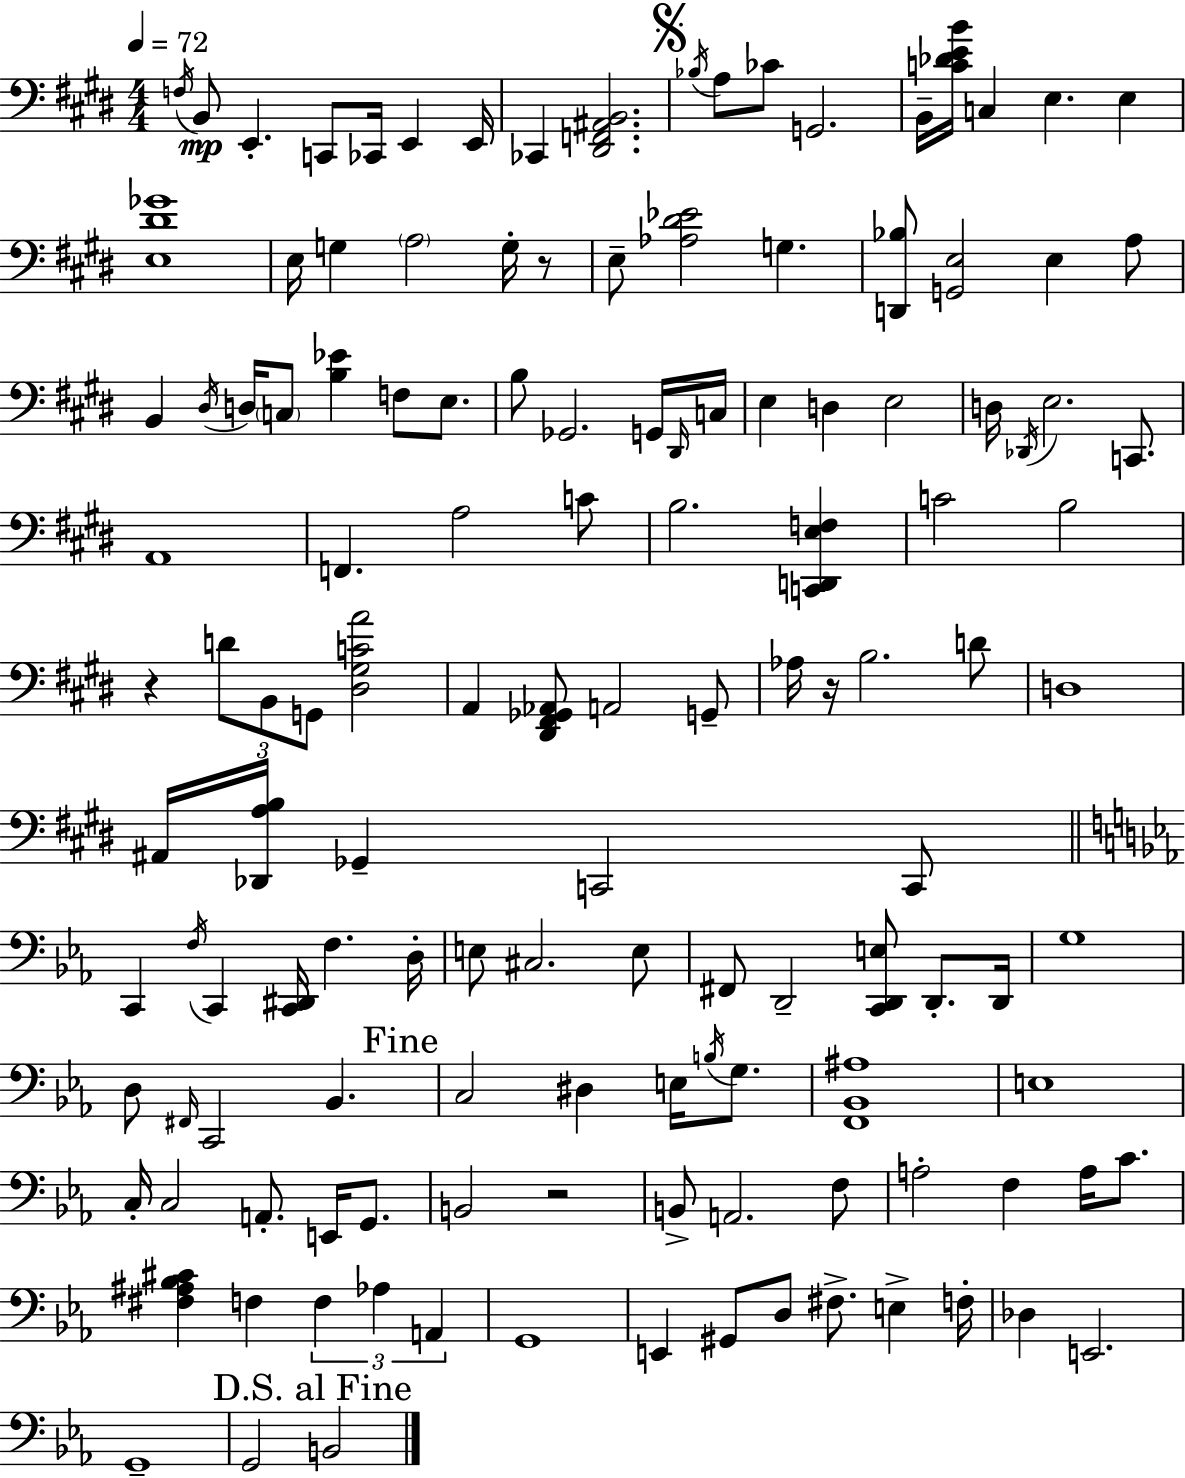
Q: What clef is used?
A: bass